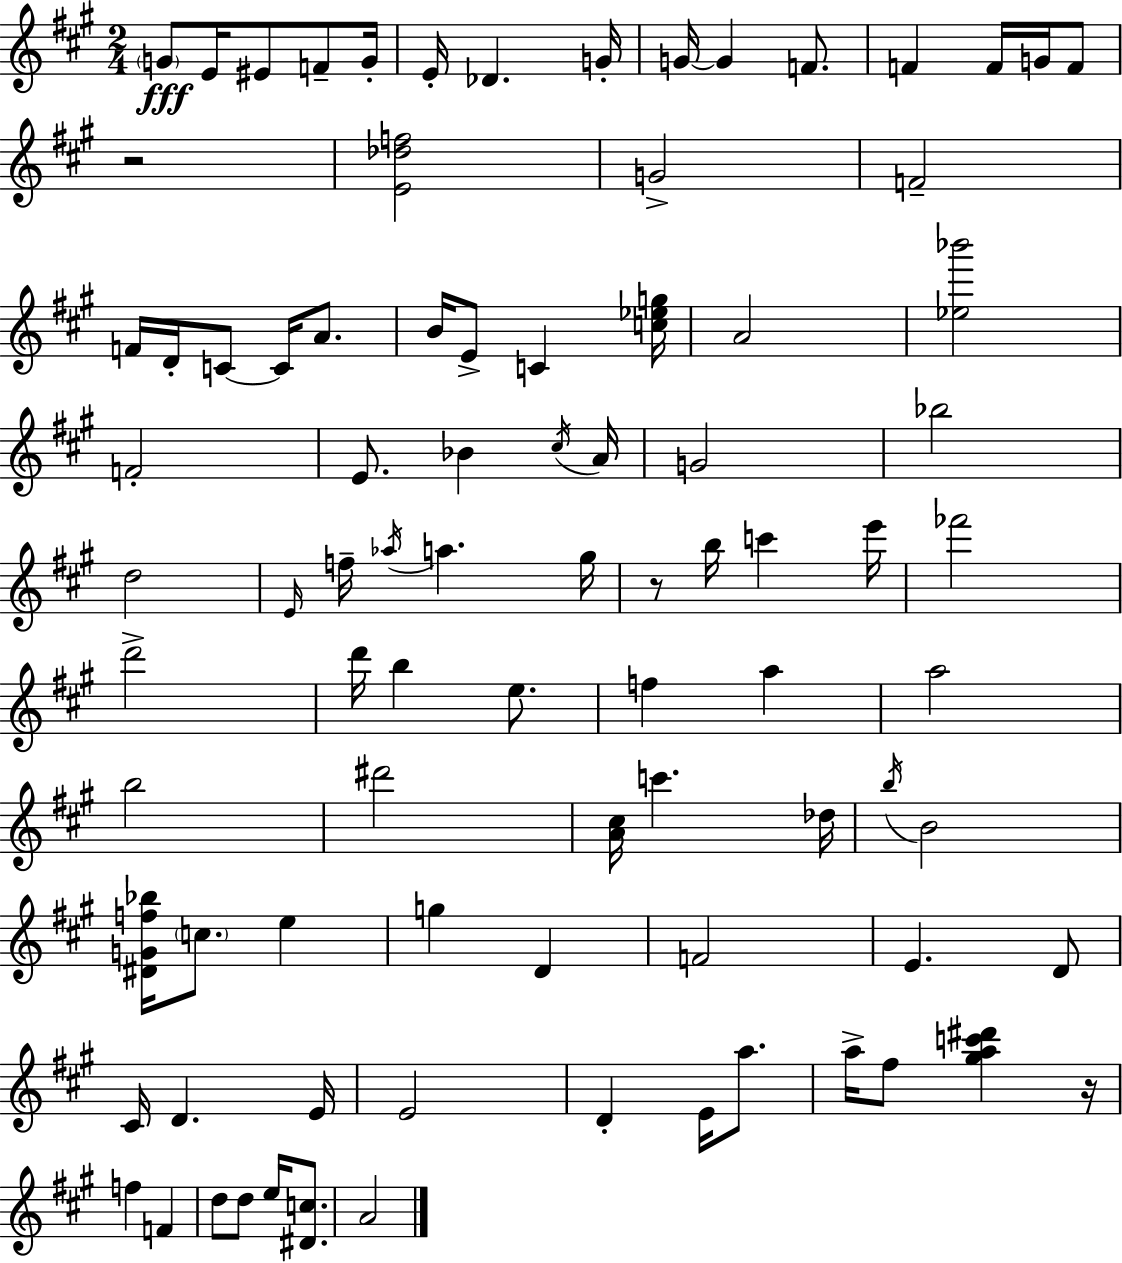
G4/e E4/s E#4/e F4/e G4/s E4/s Db4/q. G4/s G4/s G4/q F4/e. F4/q F4/s G4/s F4/e R/h [E4,Db5,F5]/h G4/h F4/h F4/s D4/s C4/e C4/s A4/e. B4/s E4/e C4/q [C5,Eb5,G5]/s A4/h [Eb5,Bb6]/h F4/h E4/e. Bb4/q {C#5/s} A4/s G4/h Bb5/h D5/h {E4/s} F5/s {Ab5/s} A5/q. G#5/s R/e B5/s C6/q E6/s Fb6/h D6/h D6/s B5/q E5/e. F5/q A5/q A5/h B5/h D#6/h [A4,C#5]/s C6/q. Db5/s {B5/s} B4/h [D#4,G4,F5,Bb5]/s C5/e. E5/q G5/q D4/q F4/h E4/q. D4/e C#4/s D4/q. E4/s E4/h D4/q E4/s A5/e. A5/s F#5/e [G#5,A5,C6,D#6]/q R/s F5/q F4/q D5/e D5/e E5/s [D#4,C5]/e. A4/h